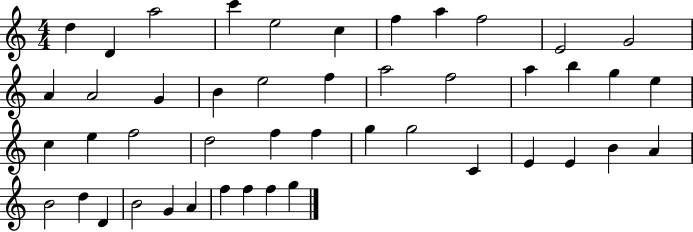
X:1
T:
M:4/4
L:1/8
K:C
d2 D2 a4 | c'2 e4 c2 | f2 a2 f4 | E4 G4 |
A2 A4 G2 | B2 e4 f2 | a4 f4 | a2 b2 g2 e2 |
c2 e2 f4 | d4 f2 f2 | g2 g4 C2 | E2 E2 B2 A2 |
B4 d2 D2 | B4 G2 A2 | f2 f2 f2 g2 |]